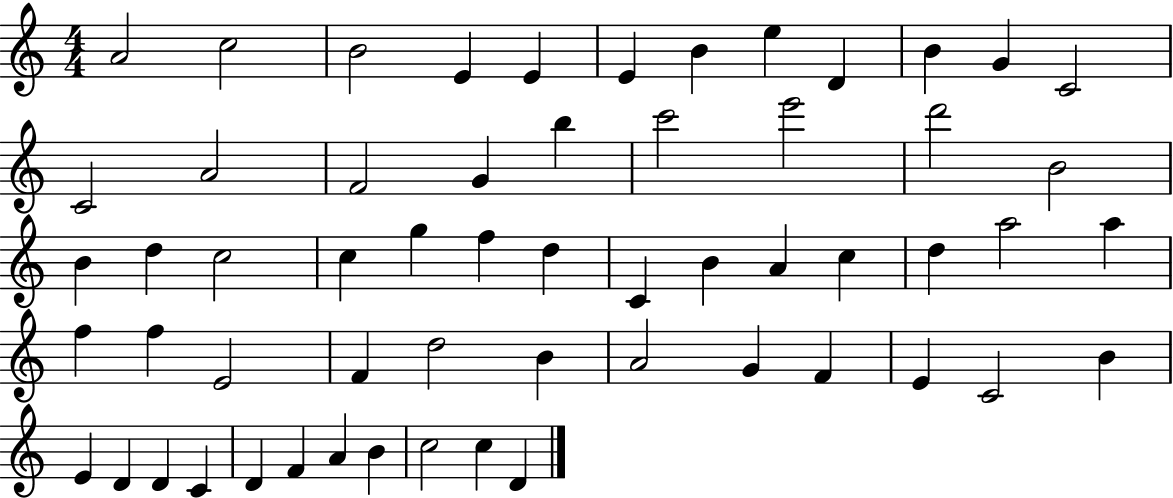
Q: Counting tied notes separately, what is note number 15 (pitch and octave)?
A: F4